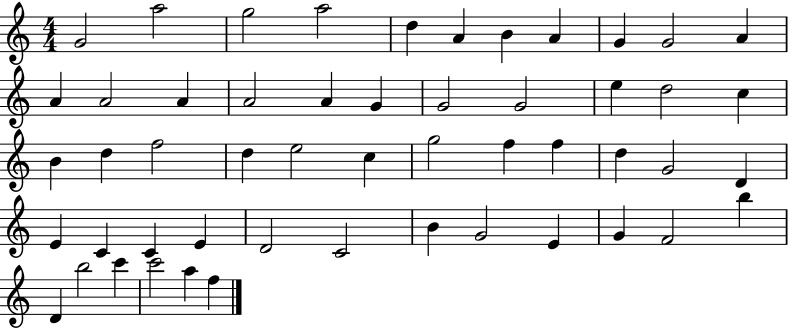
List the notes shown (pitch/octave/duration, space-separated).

G4/h A5/h G5/h A5/h D5/q A4/q B4/q A4/q G4/q G4/h A4/q A4/q A4/h A4/q A4/h A4/q G4/q G4/h G4/h E5/q D5/h C5/q B4/q D5/q F5/h D5/q E5/h C5/q G5/h F5/q F5/q D5/q G4/h D4/q E4/q C4/q C4/q E4/q D4/h C4/h B4/q G4/h E4/q G4/q F4/h B5/q D4/q B5/h C6/q C6/h A5/q F5/q